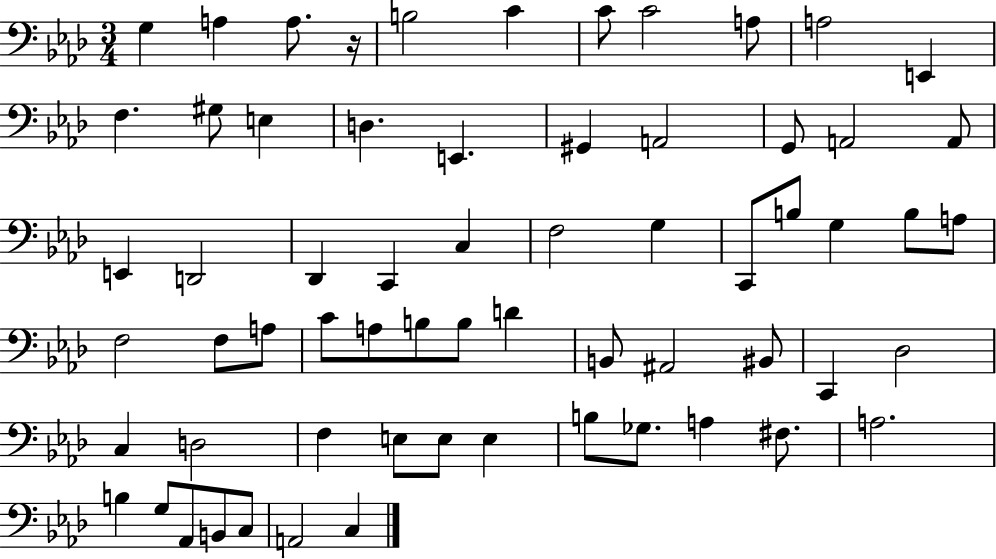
{
  \clef bass
  \numericTimeSignature
  \time 3/4
  \key aes \major
  g4 a4 a8. r16 | b2 c'4 | c'8 c'2 a8 | a2 e,4 | \break f4. gis8 e4 | d4. e,4. | gis,4 a,2 | g,8 a,2 a,8 | \break e,4 d,2 | des,4 c,4 c4 | f2 g4 | c,8 b8 g4 b8 a8 | \break f2 f8 a8 | c'8 a8 b8 b8 d'4 | b,8 ais,2 bis,8 | c,4 des2 | \break c4 d2 | f4 e8 e8 e4 | b8 ges8. a4 fis8. | a2. | \break b4 g8 aes,8 b,8 c8 | a,2 c4 | \bar "|."
}